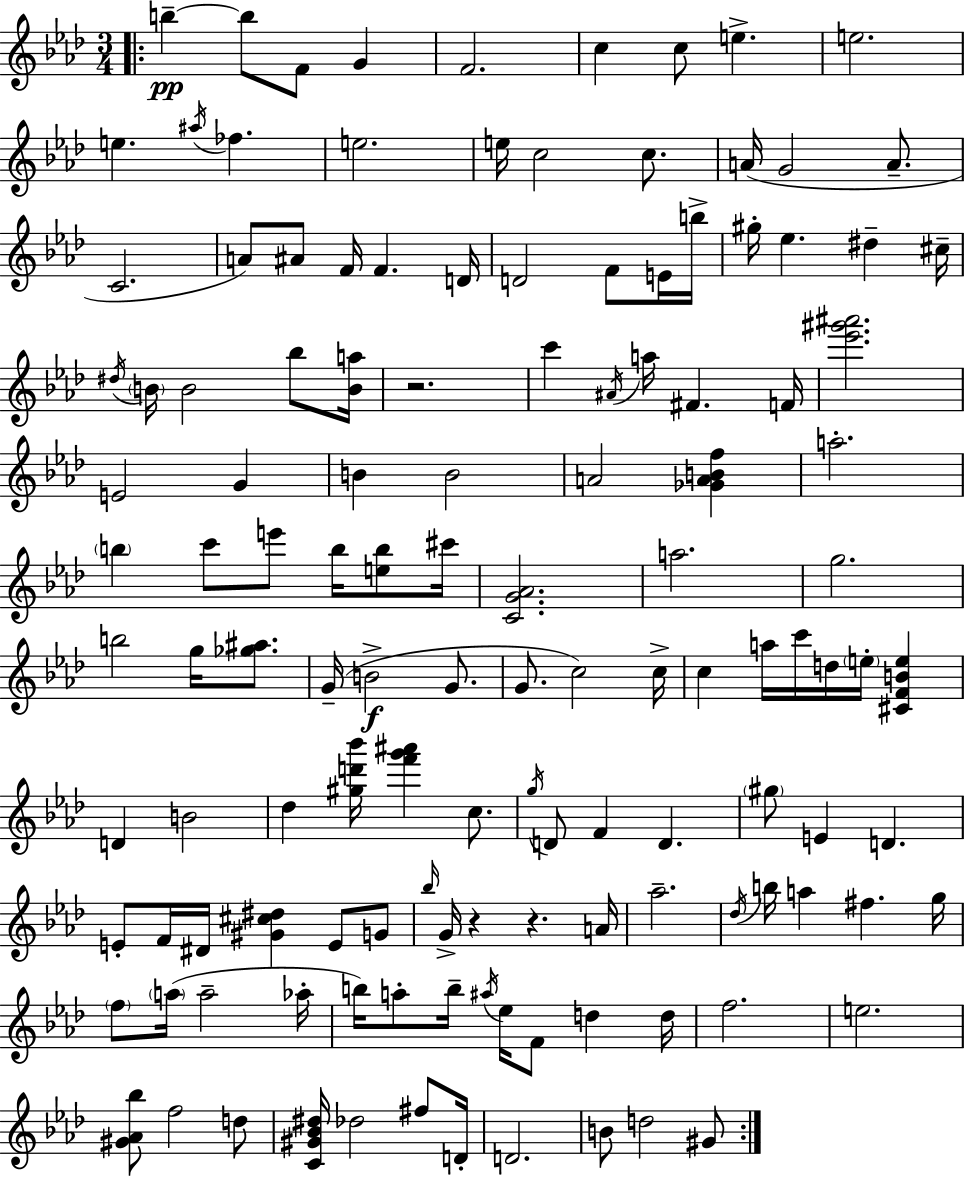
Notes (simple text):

B5/q B5/e F4/e G4/q F4/h. C5/q C5/e E5/q. E5/h. E5/q. {A#5/s} Fb5/q. E5/h. E5/s C5/h C5/e. A4/s G4/h A4/e. C4/h. A4/e A#4/e F4/s F4/q. D4/s D4/h F4/e E4/s B5/s G#5/s Eb5/q. D#5/q C#5/s {D#5/s} B4/s B4/h Bb5/e [B4,A5]/s R/h. C6/q {A#4/s} A5/s F#4/q. F4/s [Eb6,G#6,A#6]/h. E4/h G4/q B4/q B4/h A4/h [Gb4,A4,B4,F5]/q A5/h. B5/q C6/e E6/e B5/s [E5,B5]/e C#6/s [C4,G4,Ab4]/h. A5/h. G5/h. B5/h G5/s [Gb5,A#5]/e. G4/s B4/h G4/e. G4/e. C5/h C5/s C5/q A5/s C6/s D5/s E5/s [C#4,F4,B4,E5]/q D4/q B4/h Db5/q [G#5,D6,Bb6]/s [F6,G6,A#6]/q C5/e. {G5/s} D4/e F4/q D4/q. G#5/e E4/q D4/q. E4/e F4/s D#4/s [G#4,C#5,D#5]/q E4/e G4/e {Bb5/s} G4/s R/q R/q. A4/s Ab5/h. {Db5/s} B5/s A5/q F#5/q. G5/s F5/e A5/s A5/h Ab5/s B5/s A5/e B5/s {A#5/s} Eb5/s F4/e D5/q D5/s F5/h. E5/h. [G#4,Ab4,Bb5]/e F5/h D5/e [C4,G#4,Bb4,D#5]/s Db5/h F#5/e D4/s D4/h. B4/e D5/h G#4/e